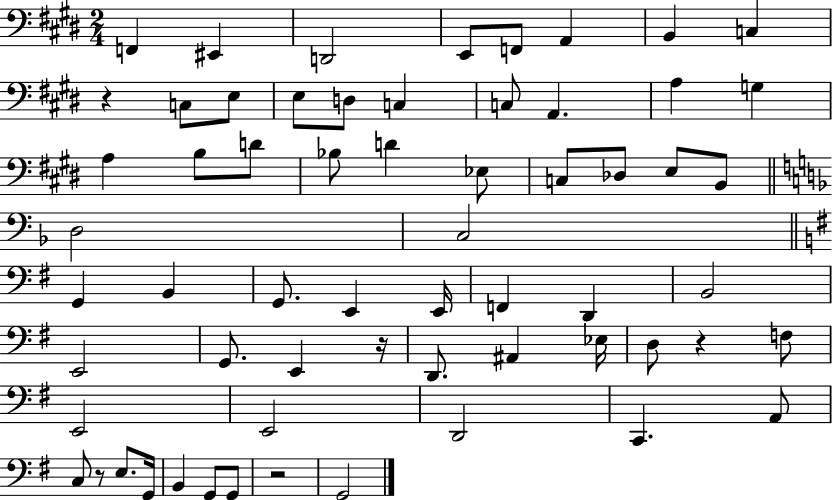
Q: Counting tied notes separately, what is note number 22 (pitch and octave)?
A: D4